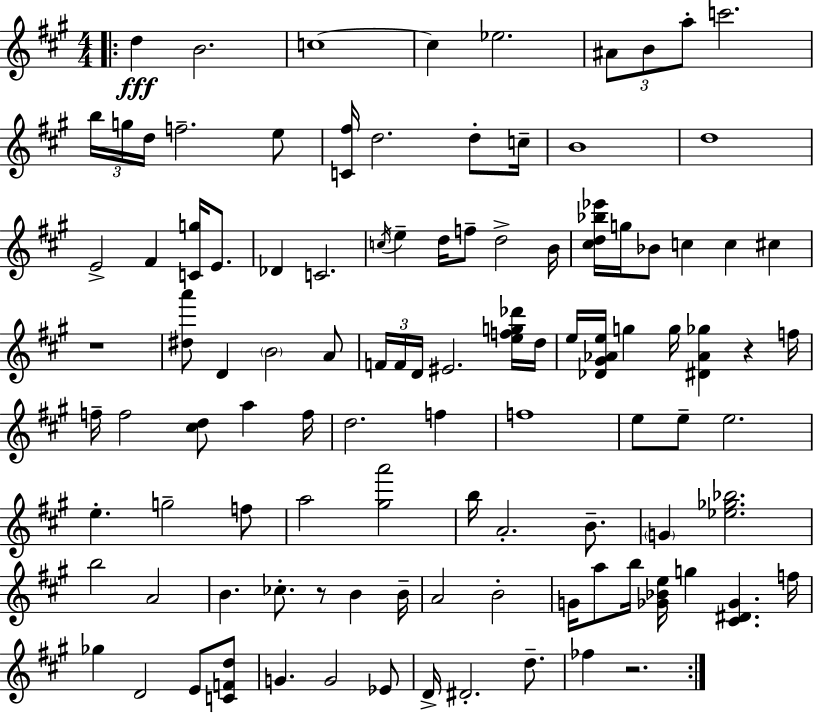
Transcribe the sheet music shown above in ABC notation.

X:1
T:
M:4/4
L:1/8
K:A
|: !fff!d2 B6 | =c8- | =c2 _e6 | (3^A B .=a =c'6 |
(3b/2 =g/2 d/2 !tenuto!=f6 e | [=Cf]/2 d6 .d !tenuto!=c/2 | B8 | d8 |
!accent!E4 F2 [=C=g]/2 E3/2 | _D2 =C6 | {/=c/2} !tenuto!e2 d/2 !tenuto!=f !accent!d4 B/2 | [cd_b_e']/2 =g/2 _B =c2 =c2 ^c2 |
z8 | [^da'] =D2 B4 A | (3=F/2 =F/2 D/2 ^E6 [=e=f=g_d']/2 =d/2 | e/2 [_DG_Ae]/2 =g2 =g/2 [^D_A_g]2 z2 =f/2 |
!tenuto!=f/2 =f4 [cd] a2 =f/2 | d6 =f2 | =f8 | e !tenuto!e e6 |
.e3 !tenuto!=g4 =f | a4 [ga']4 | b/2 .A6 !tenuto!B3/2 | =G2 [_e_g_b]6 |
b4 A4 | B3 ._c3/2 z B2 !tenuto!B/2 | A4 .B4 | =G/2 a b/2 [_G_Be]/2 =g2 [C^D_G]3 =f/2 |
_g2 D4 E [=C=Fd] | =G3 =G4 _E | !accent!D/2 .^D6 !tenuto!=d3/2 | _f2 z6 :|